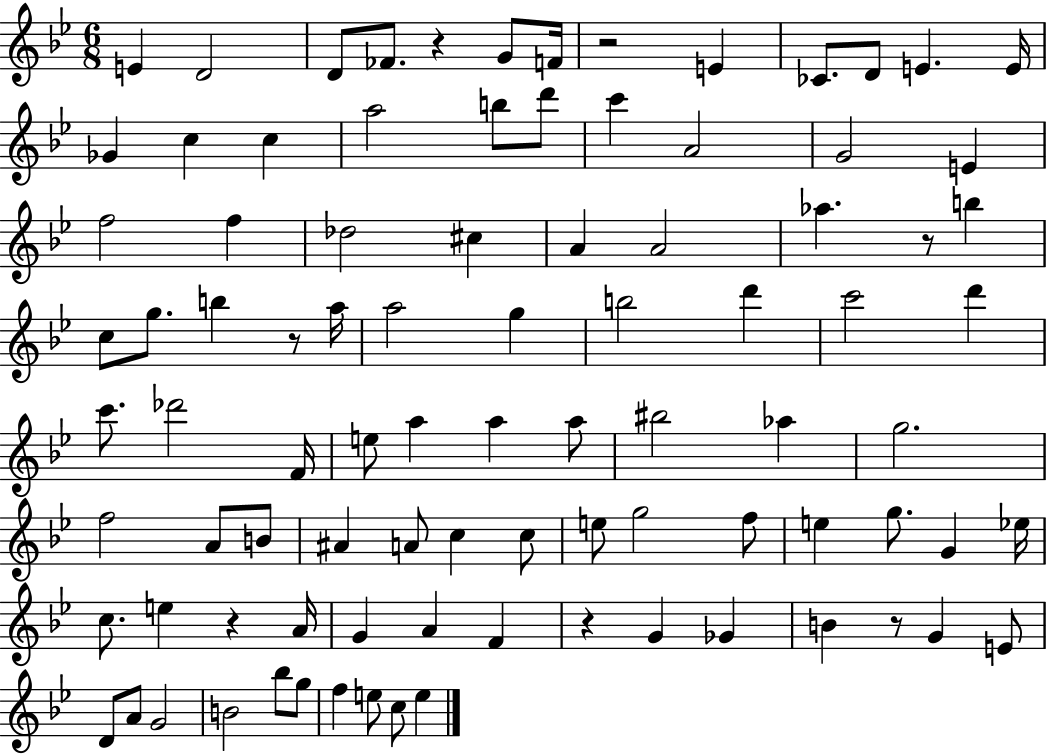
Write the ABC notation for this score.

X:1
T:
M:6/8
L:1/8
K:Bb
=E2 D4 | D _F3/2 z2 G =F/2 | z4 =E2 | _C3/2 D =E3 =E/2 |
_G2 c2 c2 | a4 =b d' | c'2 A4 | G4 =E2 |
f4 f2 | _d4 ^c2 | A2 A4 | _a3 z =b2 |
c g3/2 =b2 z a/2 | a4 g2 | =b4 d'2 | c'4 d'2 |
c'3/2 _d'4 F/2 | =e a2 a2 a | ^b4 _a2 | g6 |
f4 A =B | ^A2 =A c2 c | =e g4 f | =e2 g3/2 G2 _e/2 |
c3/2 =e2 z2 A/2 | G2 A2 F2 | z2 G2 _G2 | =B2 z G2 =E |
D A G4 | =B4 _b g | f2 =e c =e2 |]